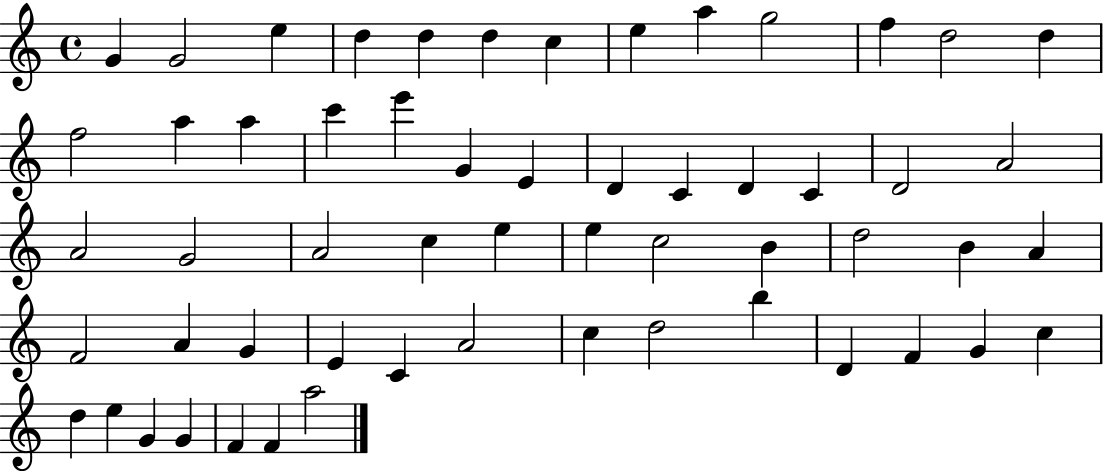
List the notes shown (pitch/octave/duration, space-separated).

G4/q G4/h E5/q D5/q D5/q D5/q C5/q E5/q A5/q G5/h F5/q D5/h D5/q F5/h A5/q A5/q C6/q E6/q G4/q E4/q D4/q C4/q D4/q C4/q D4/h A4/h A4/h G4/h A4/h C5/q E5/q E5/q C5/h B4/q D5/h B4/q A4/q F4/h A4/q G4/q E4/q C4/q A4/h C5/q D5/h B5/q D4/q F4/q G4/q C5/q D5/q E5/q G4/q G4/q F4/q F4/q A5/h